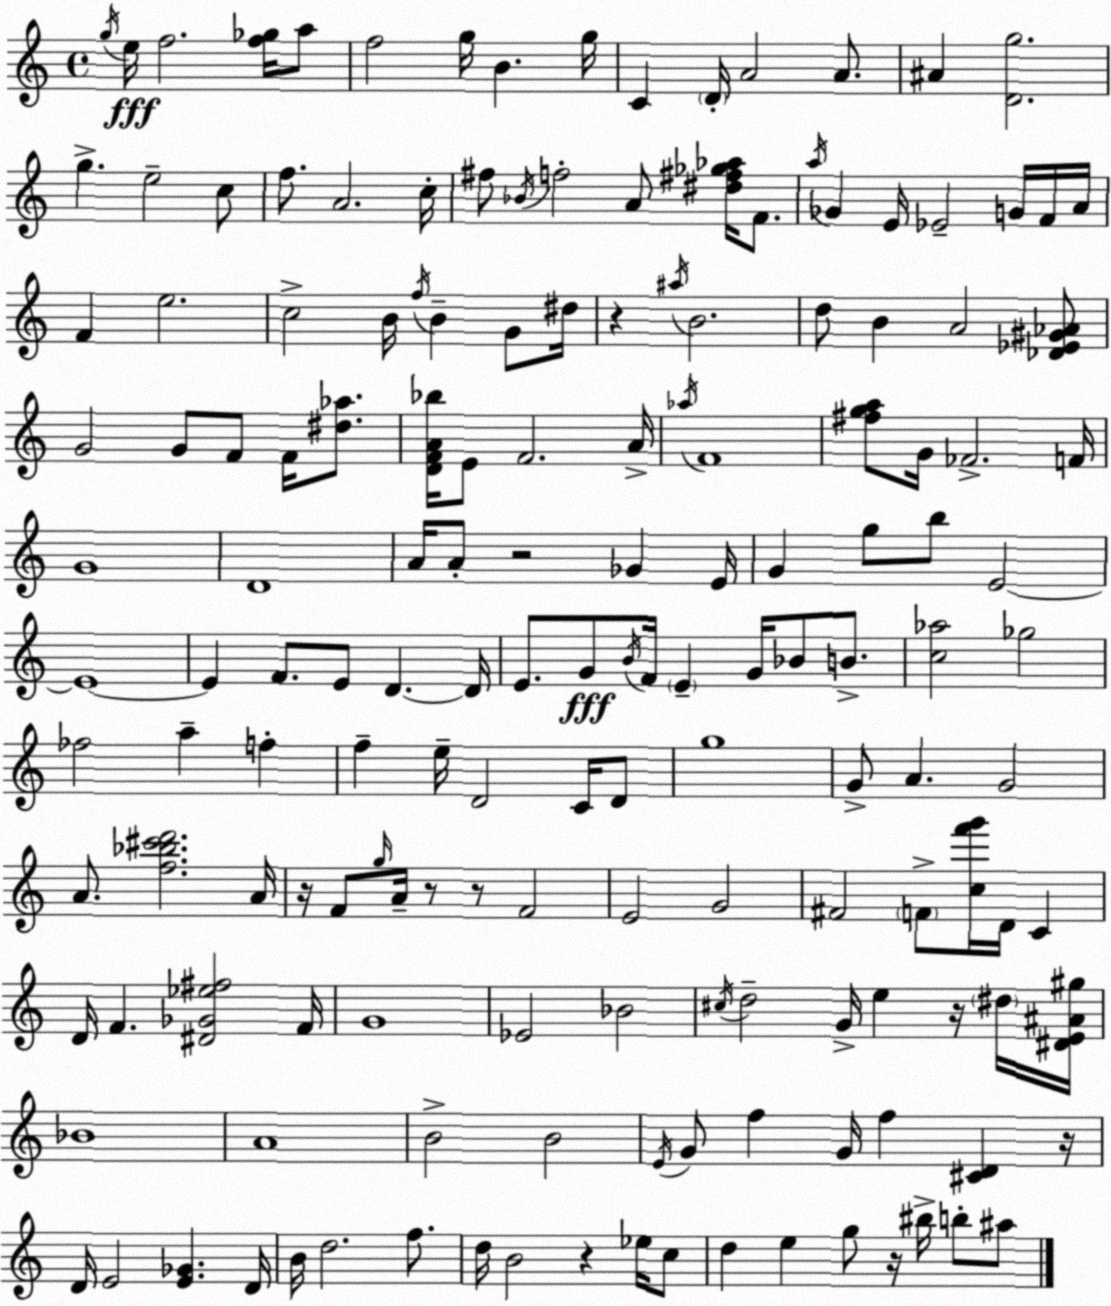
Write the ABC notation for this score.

X:1
T:
M:C
L:1/8
K:Am
{/g/2} !fff!e/2 f6 [f_g]/2 a | f4 g/2 B3 g/2 | C2 .D/2 A4 A3/2 | ^A2 [Dg]6 |
!accent!g3 !tenuto!e4 c | f3/2 A6 .c/2 | ^f {/_B/2} .=f4 A [^d^f_g_a]/2 =F3/2 | {/a/2} _G2 E/2 !tenuto!_E4 =G/2 F/2 A/2 |
F2 e6 | !accent!c4 B/2 {/f/2} !tenuto!B2 G ^d/2 | z2 {/^a/2} B6 | d B2 A4 [_D_E^G_A] |
G4 G F F/2 [^d_a]3/2 | [DFA_b]/2 E F6 !accent!A/2 | {/_a/2} F8 | [^fga] G/2 !accent!_F6 =F/2 |
G8 | D8 | A/2 .A z4 _G2 E/2 | G2 g b E4- |
E8- | E2 F3/2 E D3- D/2 | E3/2 !fff!G {/B/2} F/2 !tenuto!E2 G/2 _B !accent!=B3/2 | [c_a]4 _g4 |
_f4 !tenuto!a2 .=f2 | !tenuto!f2 !tenuto!e/2 D4 C/2 D | g8 | !accent!G A3 G4 |
A3/2 [f_b^c'd']6 A/2 | z/2 F {g/2} !tenuto!A/2 z z F4 | E4 G4 | ^F4 !accent!=F [c=f'g']/2 D/2 C2 |
D/2 F3 [^D_G_e^f]4 =F/2 | G8 | _E4 _B4 | {/^c/2} !tenuto!d4 !accent!G/2 e2 z/2 ^d/2 [^DE^A^g]/2 |
_B8 | A8 | !accent!B4 B4 | {/E/2} G f2 G/2 f2 [^CD]2 z/2 |
D/2 E4 [E_G]3 D/2 | B/2 d6 f3/2 | d/2 B4 z2 _e/2 c | d2 e2 g z/2 !accent!^b/2 .=b ^a |]